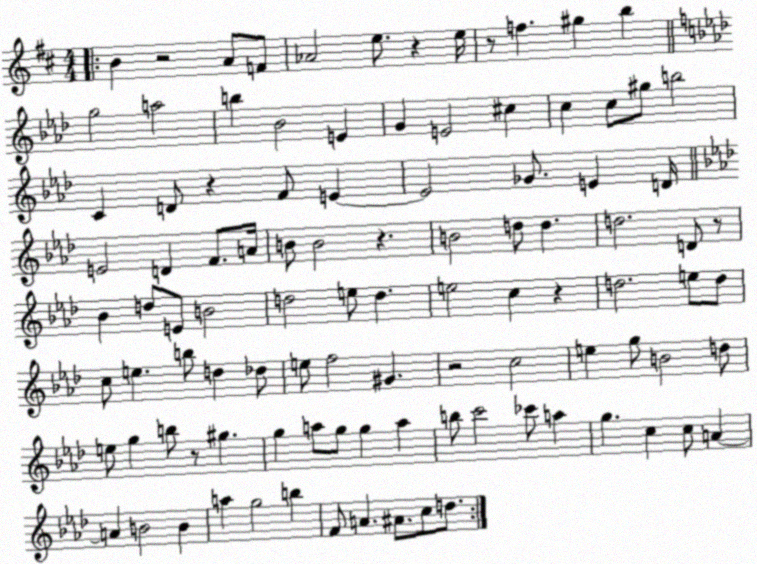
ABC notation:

X:1
T:
M:4/4
L:1/8
K:D
|: B2 z4 A =F | _A4 e3/2 z2 e/2 | z =f3 ^g2 b2 ||
K:Ab
g4 =a4 | =b2 _B4 =E2 | G2 =E4 ^c2 | c2 c ^g =b4 |
C2 =D z2 F =E2- | =E4 _G3/2 =E2 =D/2 ||
K:Ab
=E4 =D2 F3/2 =A/2 | =B =B4 z3 | =B4 =d =d3 | =d6 =D z |
B2 =d =E =B4 | =d4 =e =d3 | =e4 c2 z2 | =d6 =e =d |
c =e3 =b =d2 _d | =e f4 ^G3 | z4 c4 | =e2 g =B4 =d |
=e g2 =b z ^g3 | g2 =a g g2 =a2 | =b c'4 _c' =a2 | g3 c2 c =A2- |
=A2 =B4 =B2 | =a2 g4 =b2 | F =A3 ^A3/2 c =d3/2 :|